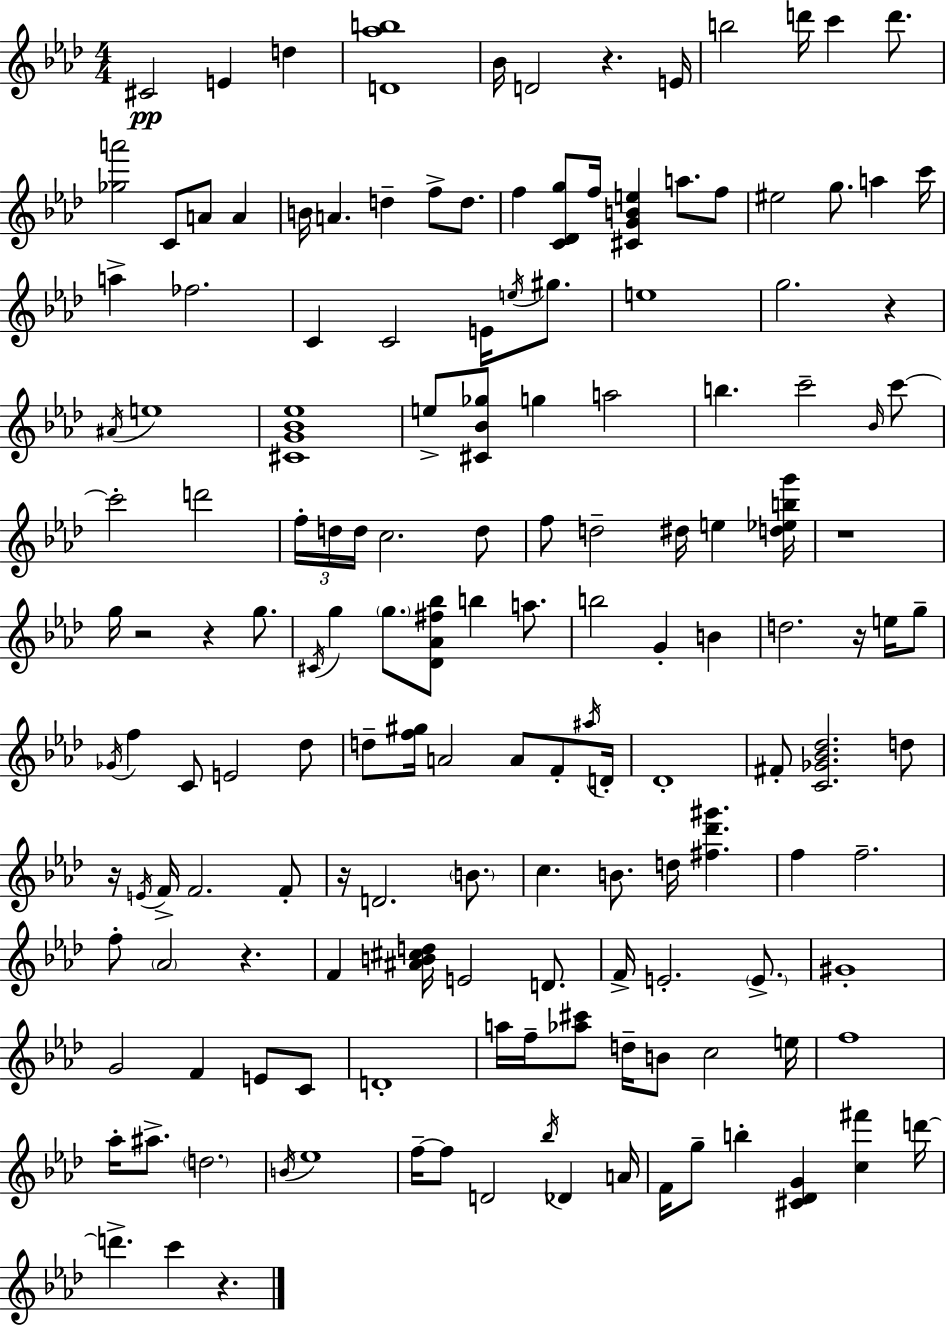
C#4/h E4/q D5/q [D4,Ab5,B5]/w Bb4/s D4/h R/q. E4/s B5/h D6/s C6/q D6/e. [Gb5,A6]/h C4/e A4/e A4/q B4/s A4/q. D5/q F5/e D5/e. F5/q [C4,Db4,G5]/e F5/s [C#4,G4,B4,E5]/q A5/e. F5/e E#5/h G5/e. A5/q C6/s A5/q Fb5/h. C4/q C4/h E4/s {E5/s} G#5/e. E5/w G5/h. R/q {A#4/s} E5/w [C#4,G4,Bb4,Eb5]/w E5/e [C#4,Bb4,Gb5]/e G5/q A5/h B5/q. C6/h {Bb4/s} C6/e C6/h D6/h 3(F5/s D5/s D5/s) C5/h. D5/e F5/e D5/h D#5/s E5/q [D5,Eb5,B5,G6]/s R/w G5/s R/h R/q G5/e. {C#4/s} G5/q G5/e. [Db4,Ab4,F#5,Bb5]/e B5/q A5/e. B5/h G4/q B4/q D5/h. R/s E5/s G5/e {Gb4/s} F5/q C4/e E4/h Db5/e D5/e [F5,G#5]/s A4/h A4/e F4/e {A#5/s} D4/s Db4/w F#4/e [C4,Gb4,Bb4,Db5]/h. D5/e R/s {E4/s} F4/s F4/h. F4/e R/s D4/h. B4/e. C5/q. B4/e. D5/s [F#5,Db6,G#6]/q. F5/q F5/h. F5/e Ab4/h R/q. F4/q [A#4,B4,C#5,D5]/s E4/h D4/e. F4/s E4/h. E4/e. G#4/w G4/h F4/q E4/e C4/e D4/w A5/s F5/s [Ab5,C#6]/e D5/s B4/e C5/h E5/s F5/w Ab5/s A#5/e. D5/h. {B4/s} Eb5/w F5/s F5/e D4/h {Bb5/s} Db4/q A4/s F4/s G5/e B5/q [C#4,Db4,G4]/q [C5,F#6]/q D6/s D6/q. C6/q R/q.